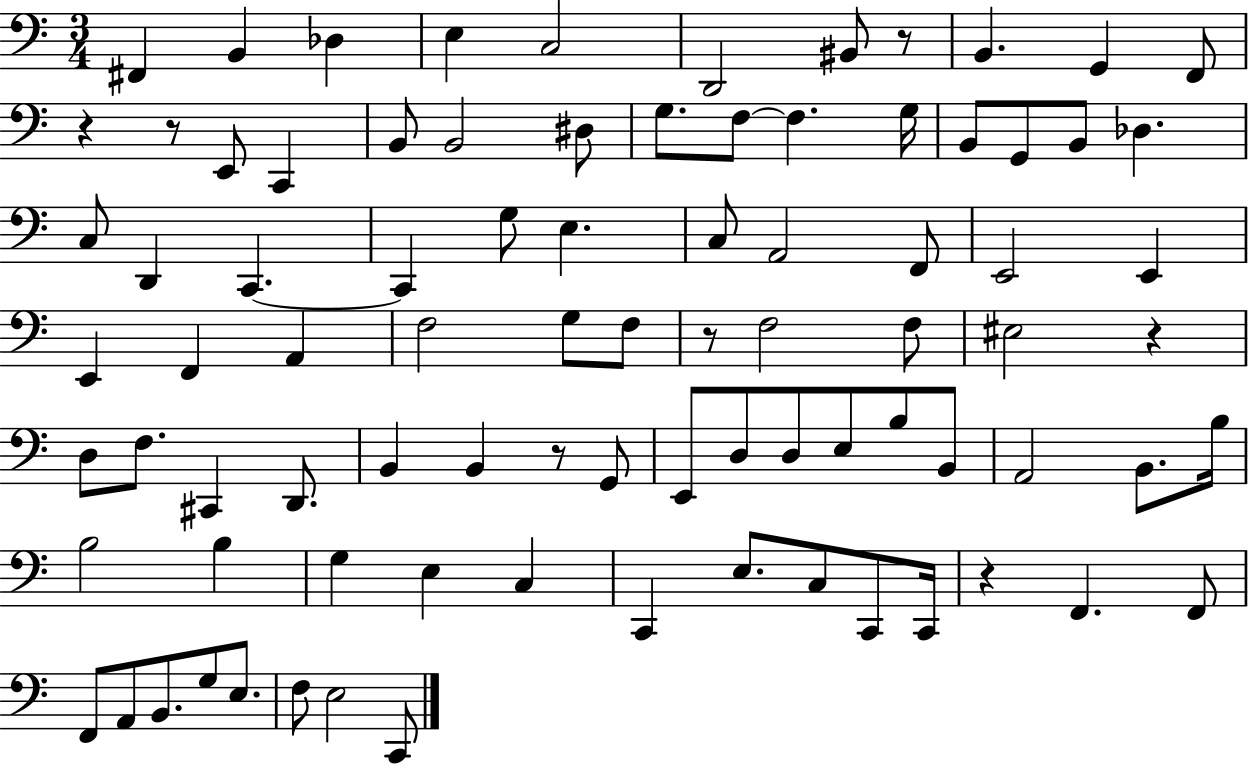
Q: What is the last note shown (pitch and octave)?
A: C2